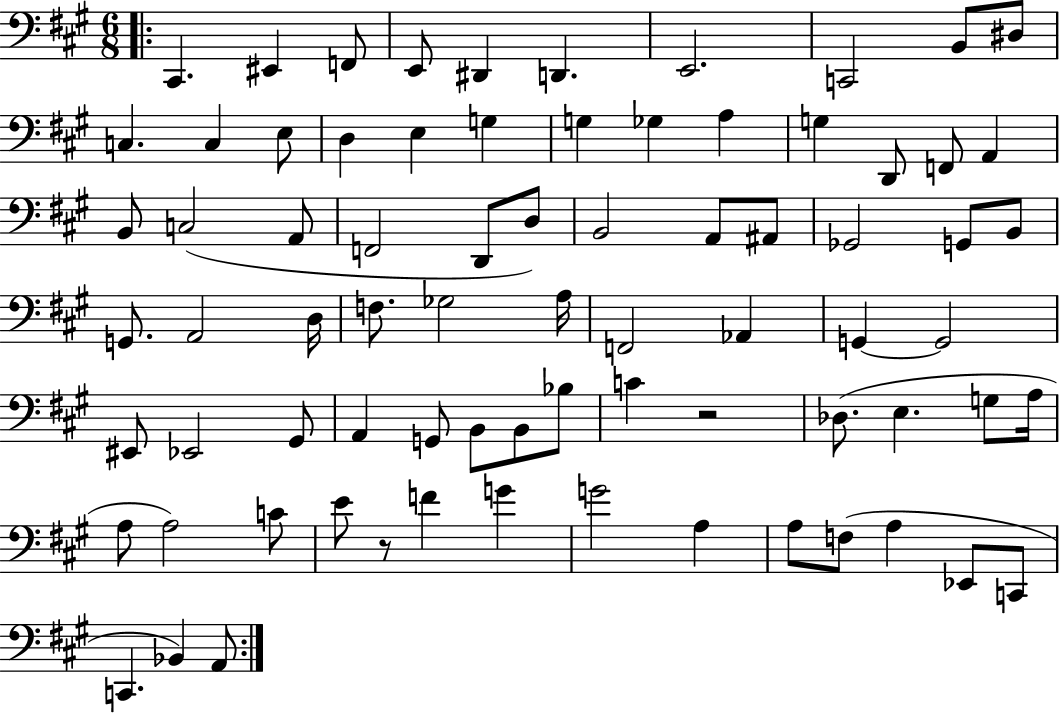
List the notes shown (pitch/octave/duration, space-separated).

C#2/q. E#2/q F2/e E2/e D#2/q D2/q. E2/h. C2/h B2/e D#3/e C3/q. C3/q E3/e D3/q E3/q G3/q G3/q Gb3/q A3/q G3/q D2/e F2/e A2/q B2/e C3/h A2/e F2/h D2/e D3/e B2/h A2/e A#2/e Gb2/h G2/e B2/e G2/e. A2/h D3/s F3/e. Gb3/h A3/s F2/h Ab2/q G2/q G2/h E#2/e Eb2/h G#2/e A2/q G2/e B2/e B2/e Bb3/e C4/q R/h Db3/e. E3/q. G3/e A3/s A3/e A3/h C4/e E4/e R/e F4/q G4/q G4/h A3/q A3/e F3/e A3/q Eb2/e C2/e C2/q. Bb2/q A2/e